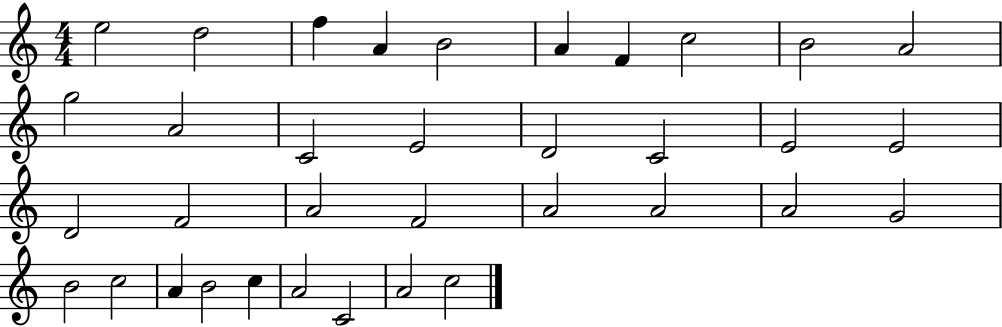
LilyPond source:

{
  \clef treble
  \numericTimeSignature
  \time 4/4
  \key c \major
  e''2 d''2 | f''4 a'4 b'2 | a'4 f'4 c''2 | b'2 a'2 | \break g''2 a'2 | c'2 e'2 | d'2 c'2 | e'2 e'2 | \break d'2 f'2 | a'2 f'2 | a'2 a'2 | a'2 g'2 | \break b'2 c''2 | a'4 b'2 c''4 | a'2 c'2 | a'2 c''2 | \break \bar "|."
}